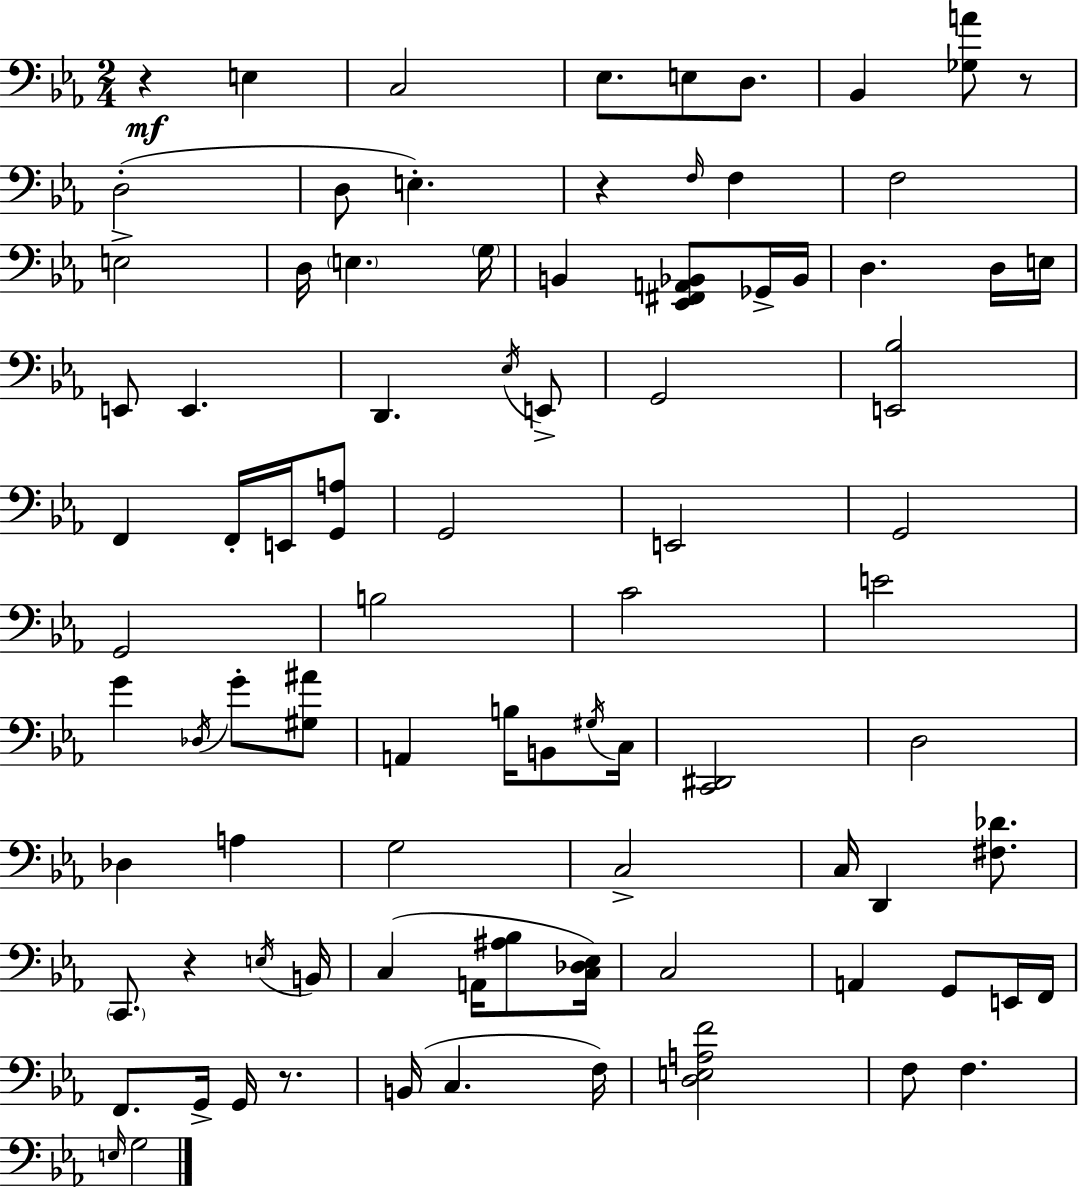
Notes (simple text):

R/q E3/q C3/h Eb3/e. E3/e D3/e. Bb2/q [Gb3,A4]/e R/e D3/h D3/e E3/q. R/q {F3/s} F3/q F3/h E3/h D3/s E3/q. G3/s B2/q [Eb2,F#2,A2,Bb2]/e Gb2/s Bb2/s D3/q. D3/s E3/s E2/e E2/q. D2/q. {Eb3/s} E2/e G2/h [E2,Bb3]/h F2/q F2/s E2/s [G2,A3]/e G2/h E2/h G2/h G2/h B3/h C4/h E4/h G4/q {Db3/s} G4/e [G#3,A#4]/e A2/q B3/s B2/e {G#3/s} C3/s [C2,D#2]/h D3/h Db3/q A3/q G3/h C3/h C3/s D2/q [F#3,Db4]/e. C2/e. R/q {E3/s} B2/s C3/q A2/s [A#3,Bb3]/e [C3,Db3,Eb3]/s C3/h A2/q G2/e E2/s F2/s F2/e. G2/s G2/s R/e. B2/s C3/q. F3/s [D3,E3,A3,F4]/h F3/e F3/q. {E3/s} G3/h